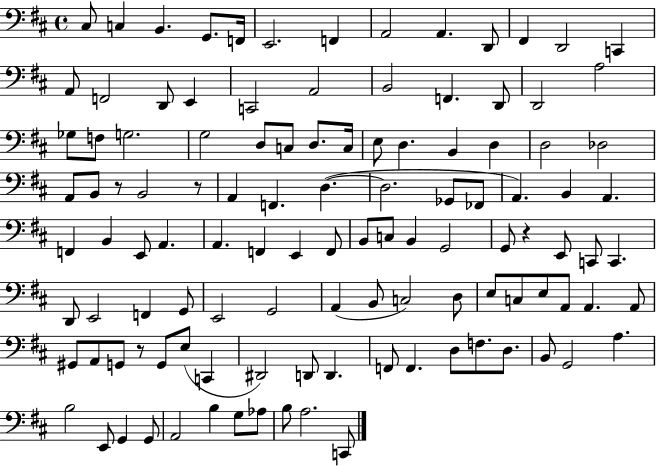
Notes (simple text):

C#3/e C3/q B2/q. G2/e. F2/s E2/h. F2/q A2/h A2/q. D2/e F#2/q D2/h C2/q A2/e F2/h D2/e E2/q C2/h A2/h B2/h F2/q. D2/e D2/h A3/h Gb3/e F3/e G3/h. G3/h D3/e C3/e D3/e. C3/s E3/e D3/q. B2/q D3/q D3/h Db3/h A2/e B2/e R/e B2/h R/e A2/q F2/q. D3/q. D3/h. Gb2/e Fb2/e A2/q. B2/q A2/q. F2/q B2/q E2/e A2/q. A2/q. F2/q E2/q F2/e B2/e C3/e B2/q G2/h G2/e R/q E2/e C2/e C2/q. D2/e E2/h F2/q G2/e E2/h G2/h A2/q B2/e C3/h D3/e E3/e C3/e E3/e A2/e A2/q. A2/e G#2/e A2/e G2/e R/e G2/e E3/e C2/q D#2/h D2/e D2/q. F2/e F2/q. D3/e F3/e. D3/e. B2/e G2/h A3/q. B3/h E2/e G2/q G2/e A2/h B3/q G3/e Ab3/e B3/e A3/h. C2/e